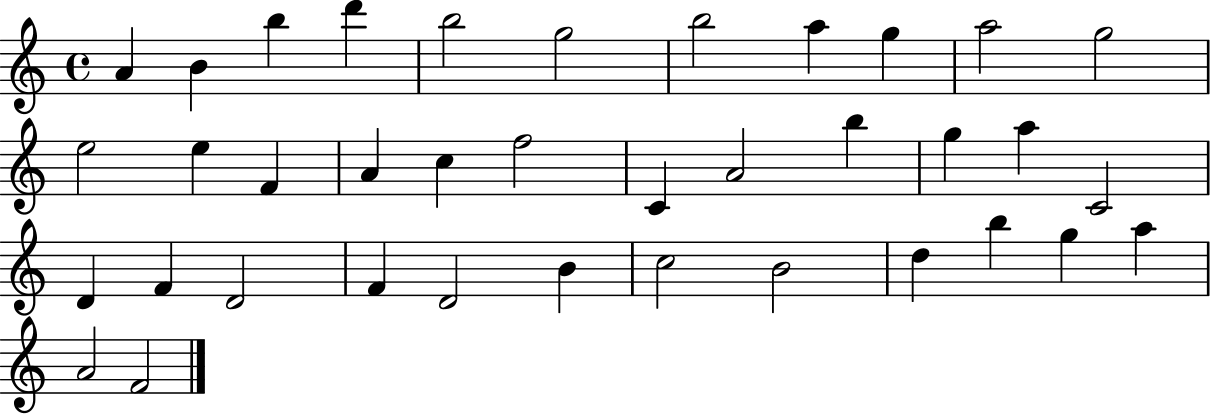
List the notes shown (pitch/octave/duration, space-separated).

A4/q B4/q B5/q D6/q B5/h G5/h B5/h A5/q G5/q A5/h G5/h E5/h E5/q F4/q A4/q C5/q F5/h C4/q A4/h B5/q G5/q A5/q C4/h D4/q F4/q D4/h F4/q D4/h B4/q C5/h B4/h D5/q B5/q G5/q A5/q A4/h F4/h